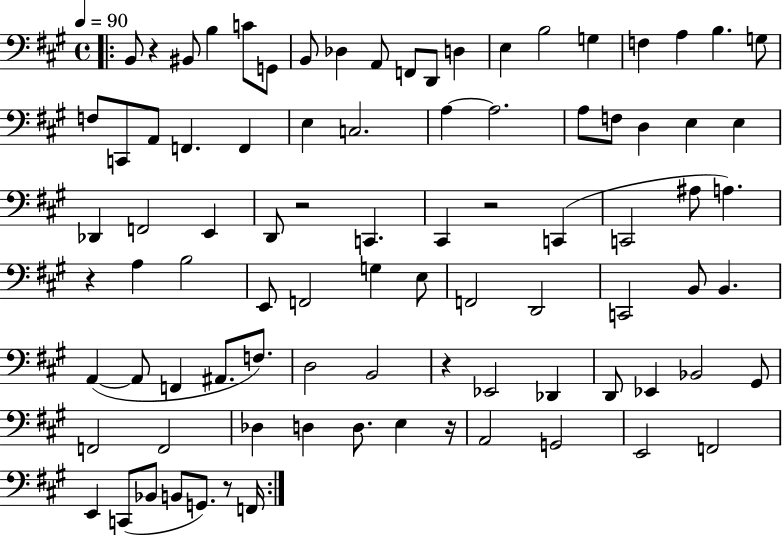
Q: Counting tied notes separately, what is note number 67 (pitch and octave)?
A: F2